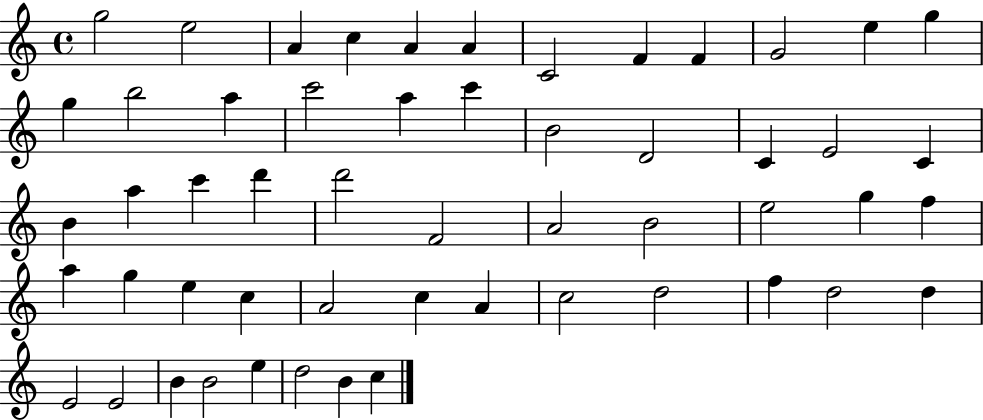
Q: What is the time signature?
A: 4/4